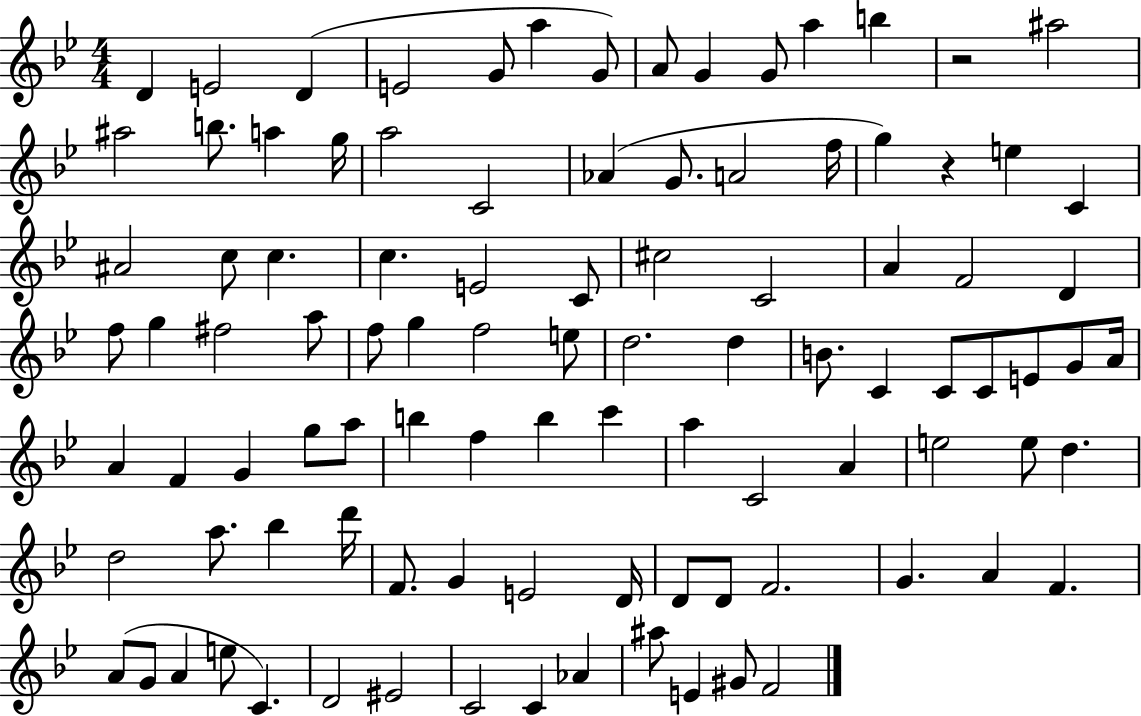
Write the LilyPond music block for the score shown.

{
  \clef treble
  \numericTimeSignature
  \time 4/4
  \key bes \major
  d'4 e'2 d'4( | e'2 g'8 a''4 g'8) | a'8 g'4 g'8 a''4 b''4 | r2 ais''2 | \break ais''2 b''8. a''4 g''16 | a''2 c'2 | aes'4( g'8. a'2 f''16 | g''4) r4 e''4 c'4 | \break ais'2 c''8 c''4. | c''4. e'2 c'8 | cis''2 c'2 | a'4 f'2 d'4 | \break f''8 g''4 fis''2 a''8 | f''8 g''4 f''2 e''8 | d''2. d''4 | b'8. c'4 c'8 c'8 e'8 g'8 a'16 | \break a'4 f'4 g'4 g''8 a''8 | b''4 f''4 b''4 c'''4 | a''4 c'2 a'4 | e''2 e''8 d''4. | \break d''2 a''8. bes''4 d'''16 | f'8. g'4 e'2 d'16 | d'8 d'8 f'2. | g'4. a'4 f'4. | \break a'8( g'8 a'4 e''8 c'4.) | d'2 eis'2 | c'2 c'4 aes'4 | ais''8 e'4 gis'8 f'2 | \break \bar "|."
}